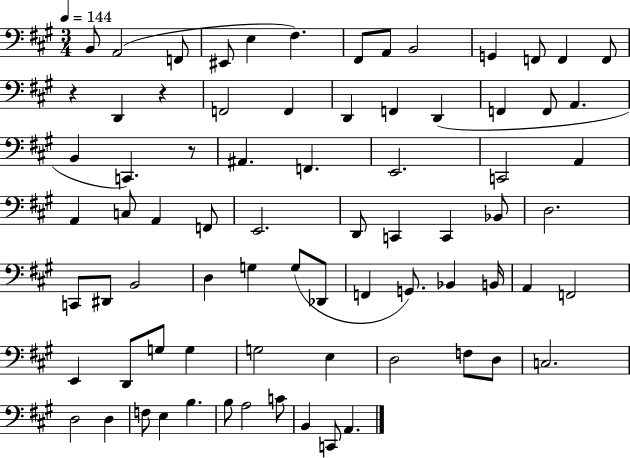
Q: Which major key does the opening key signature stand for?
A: A major